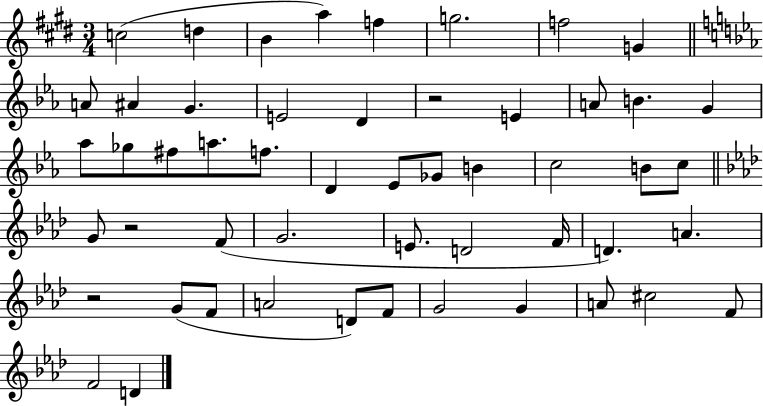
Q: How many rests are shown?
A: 3